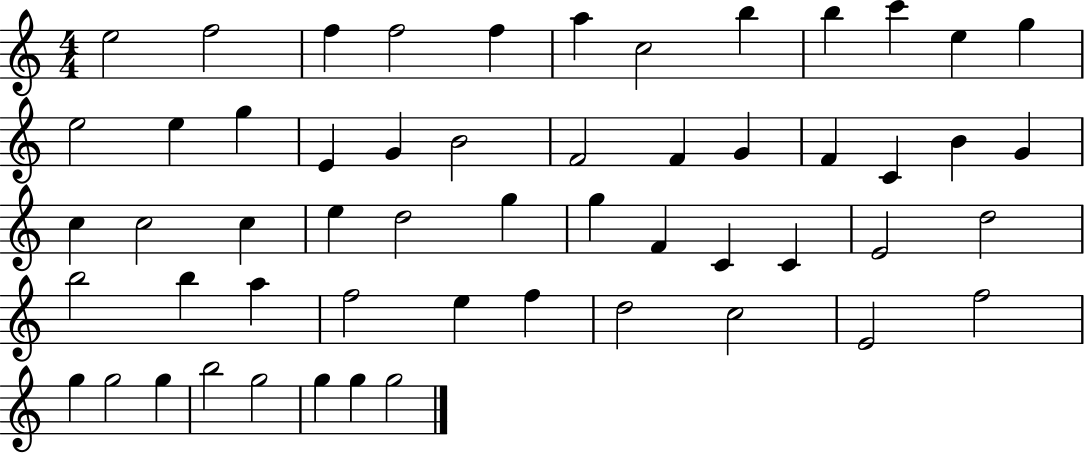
X:1
T:
M:4/4
L:1/8
K:C
e4 f4 | f2 f4 f2 | a2 c4 b2 | b2 c'2 e2 g2 |
e4 e2 g2 | E2 G2 B4 | F4 F2 G2 | F2 C2 B2 G2 |
c2 c4 c2 | e2 d4 g2 | g2 F2 C2 C2 | E4 d4 |
b4 b2 a2 | f4 e2 f2 | d4 c4 | E4 f4 |
g2 g4 g2 | b4 g4 | g2 g2 g4 |]